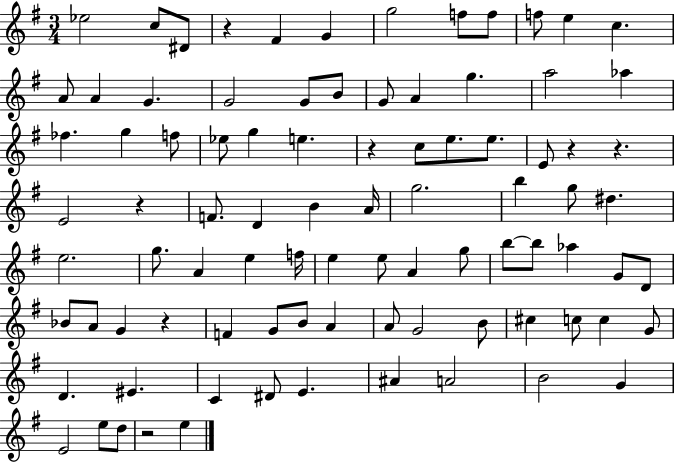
Eb5/h C5/e D#4/e R/q F#4/q G4/q G5/h F5/e F5/e F5/e E5/q C5/q. A4/e A4/q G4/q. G4/h G4/e B4/e G4/e A4/q G5/q. A5/h Ab5/q Fb5/q. G5/q F5/e Eb5/e G5/q E5/q. R/q C5/e E5/e. E5/e. E4/e R/q R/q. E4/h R/q F4/e. D4/q B4/q A4/s G5/h. B5/q G5/e D#5/q. E5/h. G5/e. A4/q E5/q F5/s E5/q E5/e A4/q G5/e B5/e B5/e Ab5/q G4/e D4/e Bb4/e A4/e G4/q R/q F4/q G4/e B4/e A4/q A4/e G4/h B4/e C#5/q C5/e C5/q G4/e D4/q. E#4/q. C4/q D#4/e E4/q. A#4/q A4/h B4/h G4/q E4/h E5/e D5/e R/h E5/q